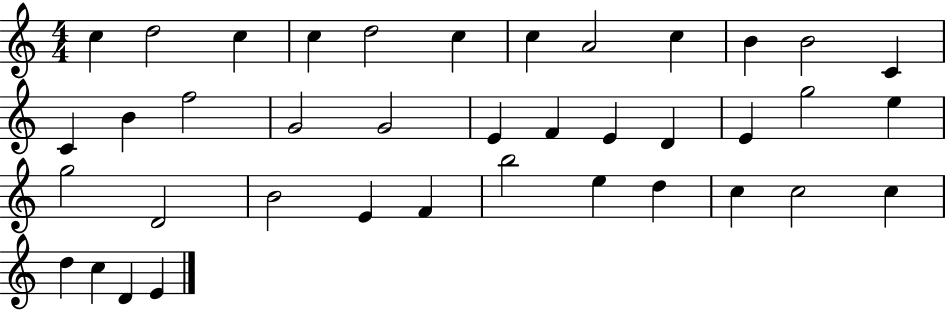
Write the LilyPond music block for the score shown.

{
  \clef treble
  \numericTimeSignature
  \time 4/4
  \key c \major
  c''4 d''2 c''4 | c''4 d''2 c''4 | c''4 a'2 c''4 | b'4 b'2 c'4 | \break c'4 b'4 f''2 | g'2 g'2 | e'4 f'4 e'4 d'4 | e'4 g''2 e''4 | \break g''2 d'2 | b'2 e'4 f'4 | b''2 e''4 d''4 | c''4 c''2 c''4 | \break d''4 c''4 d'4 e'4 | \bar "|."
}